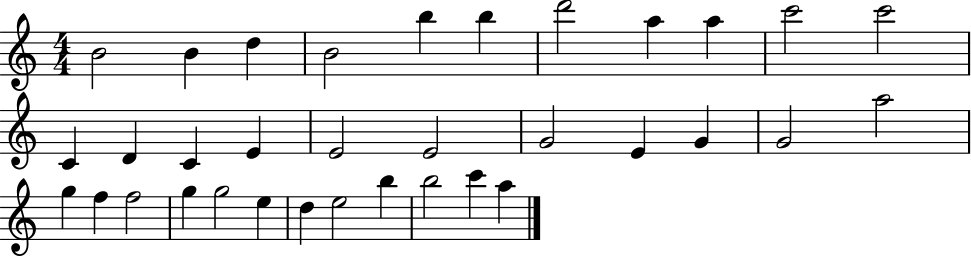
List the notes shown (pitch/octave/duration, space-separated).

B4/h B4/q D5/q B4/h B5/q B5/q D6/h A5/q A5/q C6/h C6/h C4/q D4/q C4/q E4/q E4/h E4/h G4/h E4/q G4/q G4/h A5/h G5/q F5/q F5/h G5/q G5/h E5/q D5/q E5/h B5/q B5/h C6/q A5/q